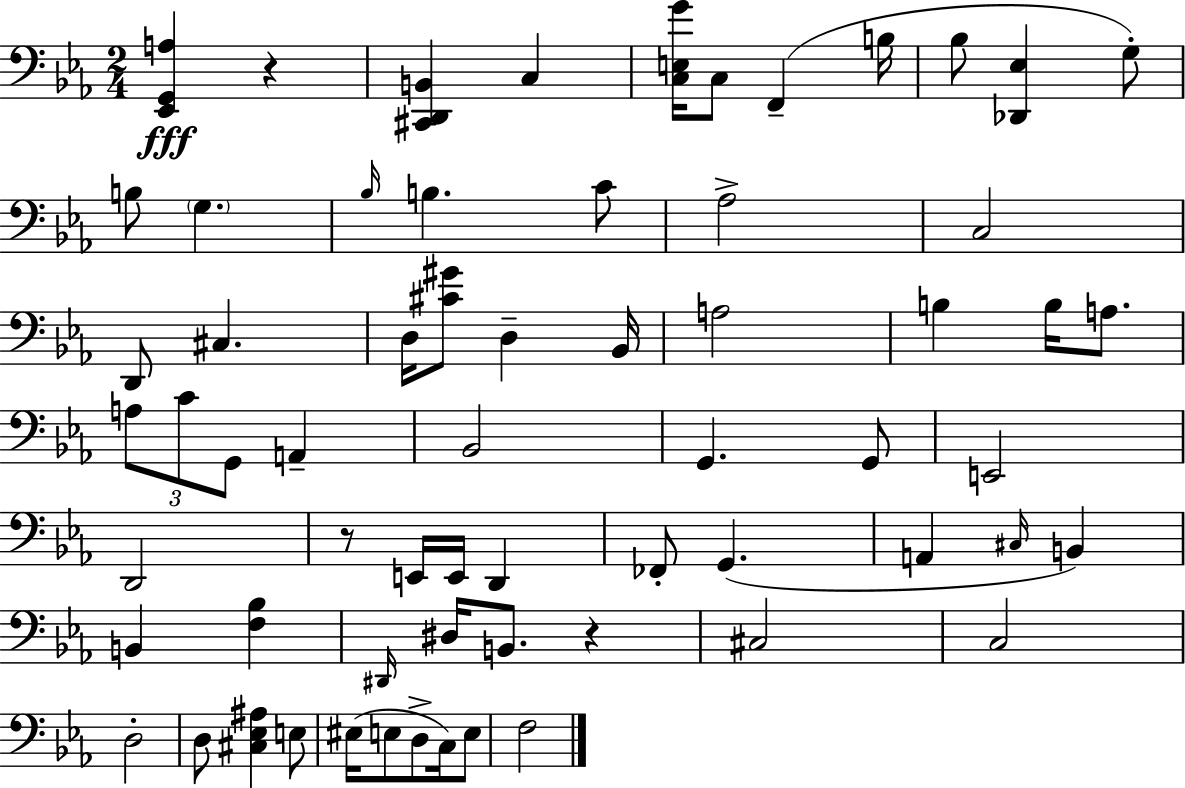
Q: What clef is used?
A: bass